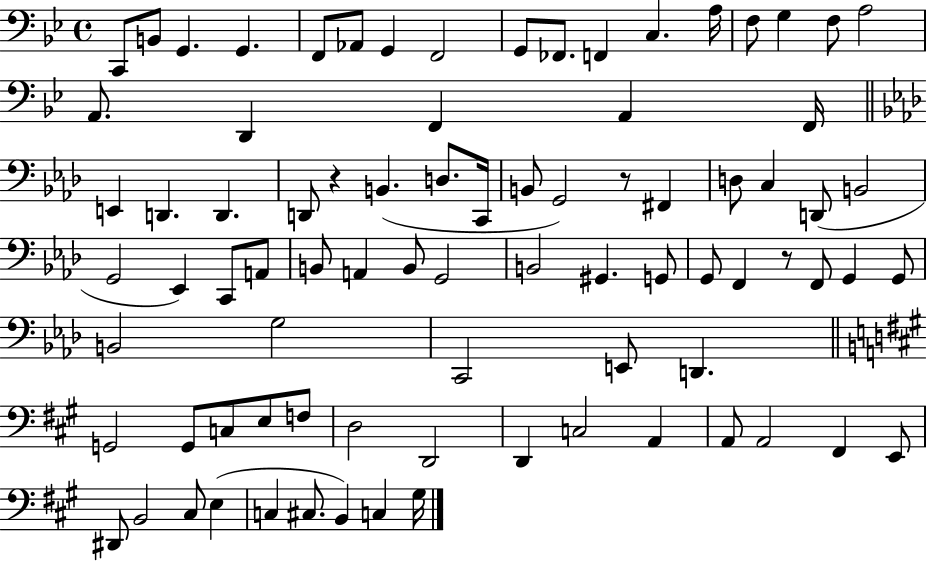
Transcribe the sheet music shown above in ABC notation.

X:1
T:
M:C
L:1/8
K:Bb clef=bass
C,, =B,, G,,3 G,,3 | F,, _A,, G,,2 F,,4 | G,, _F,,3/2 =F,,2 C,3 A,/2 | F, G,2 F, A,4 |
A,,3/2 D,,2 F,,2 A,,2 F,,/2 ||
K:Fm clef=bass
=E,,2 =D,,3 =D,,3 | =D,, z2 (=B,,3 =D,3/2 C,,/2 | =B,, G,,4) z ^F,,2 | =D, C,2 (=D,, =B,,4 |
G,,4 E,,2) C,, =A,, | =B,, =A,,2 =B,, G,,4 | =B,,4 ^G,,3 =G,, | G,, F,,2 z F,, G,,2 G,, |
=B,,4 G,4 | C,,4 =E,, =D,,3 ||
K:A clef=bass
=G,,4 =G,, =C, E, =F, | D,4 D,,4 | D,,2 =C,4 A,,2 | A,, A,,4 F,,2 E,, |
^D,, B,,4 C, (E,2 | =C,2 ^C,3/2 B,,2) =C,2 G,/2 |]